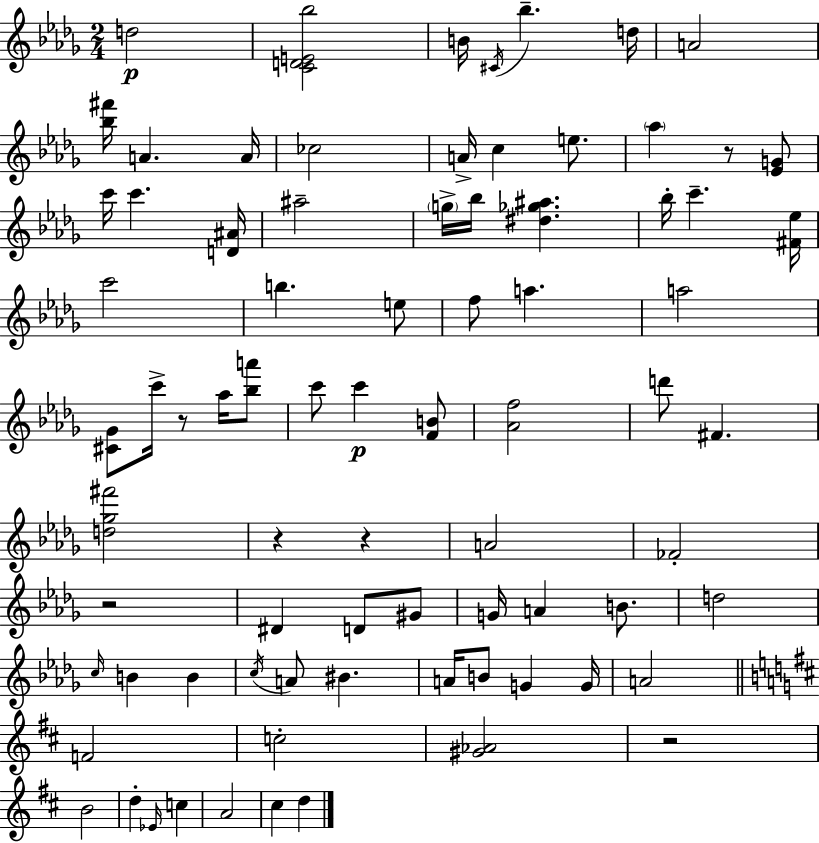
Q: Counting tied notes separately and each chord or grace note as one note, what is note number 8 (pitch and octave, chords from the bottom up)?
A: [Bb5,F#6]